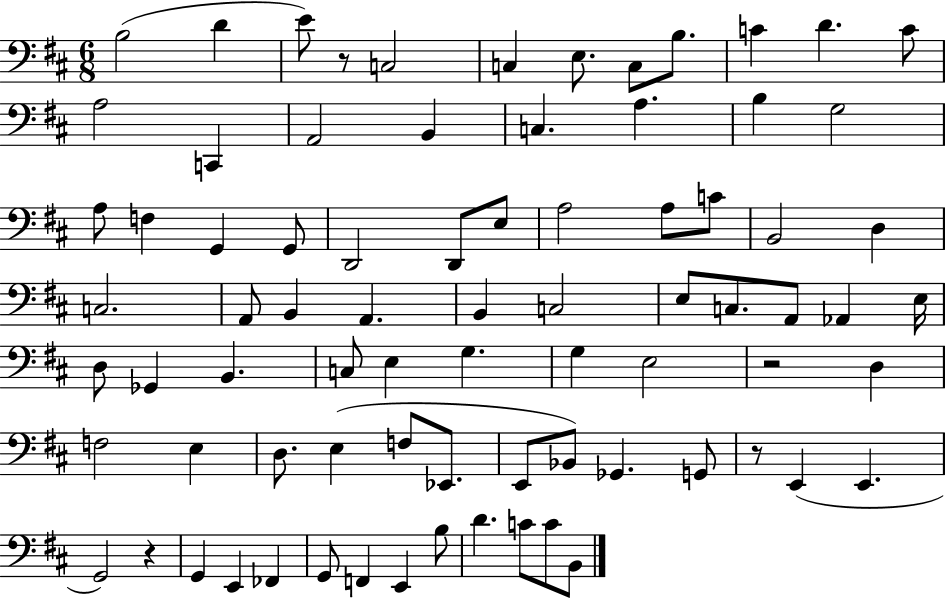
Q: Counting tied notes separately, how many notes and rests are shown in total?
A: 79